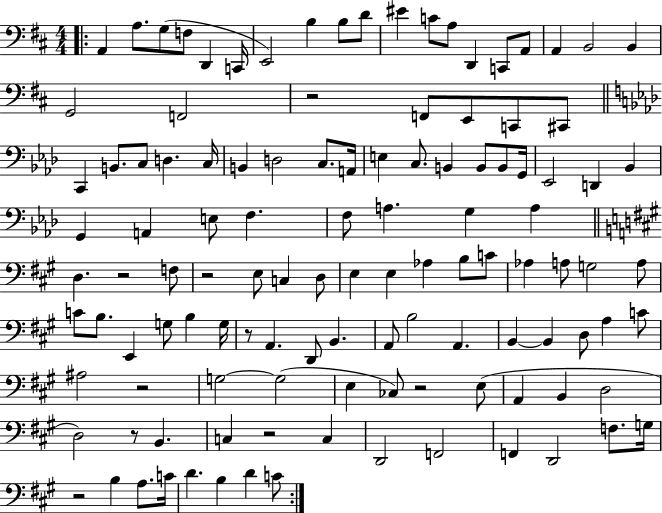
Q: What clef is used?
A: bass